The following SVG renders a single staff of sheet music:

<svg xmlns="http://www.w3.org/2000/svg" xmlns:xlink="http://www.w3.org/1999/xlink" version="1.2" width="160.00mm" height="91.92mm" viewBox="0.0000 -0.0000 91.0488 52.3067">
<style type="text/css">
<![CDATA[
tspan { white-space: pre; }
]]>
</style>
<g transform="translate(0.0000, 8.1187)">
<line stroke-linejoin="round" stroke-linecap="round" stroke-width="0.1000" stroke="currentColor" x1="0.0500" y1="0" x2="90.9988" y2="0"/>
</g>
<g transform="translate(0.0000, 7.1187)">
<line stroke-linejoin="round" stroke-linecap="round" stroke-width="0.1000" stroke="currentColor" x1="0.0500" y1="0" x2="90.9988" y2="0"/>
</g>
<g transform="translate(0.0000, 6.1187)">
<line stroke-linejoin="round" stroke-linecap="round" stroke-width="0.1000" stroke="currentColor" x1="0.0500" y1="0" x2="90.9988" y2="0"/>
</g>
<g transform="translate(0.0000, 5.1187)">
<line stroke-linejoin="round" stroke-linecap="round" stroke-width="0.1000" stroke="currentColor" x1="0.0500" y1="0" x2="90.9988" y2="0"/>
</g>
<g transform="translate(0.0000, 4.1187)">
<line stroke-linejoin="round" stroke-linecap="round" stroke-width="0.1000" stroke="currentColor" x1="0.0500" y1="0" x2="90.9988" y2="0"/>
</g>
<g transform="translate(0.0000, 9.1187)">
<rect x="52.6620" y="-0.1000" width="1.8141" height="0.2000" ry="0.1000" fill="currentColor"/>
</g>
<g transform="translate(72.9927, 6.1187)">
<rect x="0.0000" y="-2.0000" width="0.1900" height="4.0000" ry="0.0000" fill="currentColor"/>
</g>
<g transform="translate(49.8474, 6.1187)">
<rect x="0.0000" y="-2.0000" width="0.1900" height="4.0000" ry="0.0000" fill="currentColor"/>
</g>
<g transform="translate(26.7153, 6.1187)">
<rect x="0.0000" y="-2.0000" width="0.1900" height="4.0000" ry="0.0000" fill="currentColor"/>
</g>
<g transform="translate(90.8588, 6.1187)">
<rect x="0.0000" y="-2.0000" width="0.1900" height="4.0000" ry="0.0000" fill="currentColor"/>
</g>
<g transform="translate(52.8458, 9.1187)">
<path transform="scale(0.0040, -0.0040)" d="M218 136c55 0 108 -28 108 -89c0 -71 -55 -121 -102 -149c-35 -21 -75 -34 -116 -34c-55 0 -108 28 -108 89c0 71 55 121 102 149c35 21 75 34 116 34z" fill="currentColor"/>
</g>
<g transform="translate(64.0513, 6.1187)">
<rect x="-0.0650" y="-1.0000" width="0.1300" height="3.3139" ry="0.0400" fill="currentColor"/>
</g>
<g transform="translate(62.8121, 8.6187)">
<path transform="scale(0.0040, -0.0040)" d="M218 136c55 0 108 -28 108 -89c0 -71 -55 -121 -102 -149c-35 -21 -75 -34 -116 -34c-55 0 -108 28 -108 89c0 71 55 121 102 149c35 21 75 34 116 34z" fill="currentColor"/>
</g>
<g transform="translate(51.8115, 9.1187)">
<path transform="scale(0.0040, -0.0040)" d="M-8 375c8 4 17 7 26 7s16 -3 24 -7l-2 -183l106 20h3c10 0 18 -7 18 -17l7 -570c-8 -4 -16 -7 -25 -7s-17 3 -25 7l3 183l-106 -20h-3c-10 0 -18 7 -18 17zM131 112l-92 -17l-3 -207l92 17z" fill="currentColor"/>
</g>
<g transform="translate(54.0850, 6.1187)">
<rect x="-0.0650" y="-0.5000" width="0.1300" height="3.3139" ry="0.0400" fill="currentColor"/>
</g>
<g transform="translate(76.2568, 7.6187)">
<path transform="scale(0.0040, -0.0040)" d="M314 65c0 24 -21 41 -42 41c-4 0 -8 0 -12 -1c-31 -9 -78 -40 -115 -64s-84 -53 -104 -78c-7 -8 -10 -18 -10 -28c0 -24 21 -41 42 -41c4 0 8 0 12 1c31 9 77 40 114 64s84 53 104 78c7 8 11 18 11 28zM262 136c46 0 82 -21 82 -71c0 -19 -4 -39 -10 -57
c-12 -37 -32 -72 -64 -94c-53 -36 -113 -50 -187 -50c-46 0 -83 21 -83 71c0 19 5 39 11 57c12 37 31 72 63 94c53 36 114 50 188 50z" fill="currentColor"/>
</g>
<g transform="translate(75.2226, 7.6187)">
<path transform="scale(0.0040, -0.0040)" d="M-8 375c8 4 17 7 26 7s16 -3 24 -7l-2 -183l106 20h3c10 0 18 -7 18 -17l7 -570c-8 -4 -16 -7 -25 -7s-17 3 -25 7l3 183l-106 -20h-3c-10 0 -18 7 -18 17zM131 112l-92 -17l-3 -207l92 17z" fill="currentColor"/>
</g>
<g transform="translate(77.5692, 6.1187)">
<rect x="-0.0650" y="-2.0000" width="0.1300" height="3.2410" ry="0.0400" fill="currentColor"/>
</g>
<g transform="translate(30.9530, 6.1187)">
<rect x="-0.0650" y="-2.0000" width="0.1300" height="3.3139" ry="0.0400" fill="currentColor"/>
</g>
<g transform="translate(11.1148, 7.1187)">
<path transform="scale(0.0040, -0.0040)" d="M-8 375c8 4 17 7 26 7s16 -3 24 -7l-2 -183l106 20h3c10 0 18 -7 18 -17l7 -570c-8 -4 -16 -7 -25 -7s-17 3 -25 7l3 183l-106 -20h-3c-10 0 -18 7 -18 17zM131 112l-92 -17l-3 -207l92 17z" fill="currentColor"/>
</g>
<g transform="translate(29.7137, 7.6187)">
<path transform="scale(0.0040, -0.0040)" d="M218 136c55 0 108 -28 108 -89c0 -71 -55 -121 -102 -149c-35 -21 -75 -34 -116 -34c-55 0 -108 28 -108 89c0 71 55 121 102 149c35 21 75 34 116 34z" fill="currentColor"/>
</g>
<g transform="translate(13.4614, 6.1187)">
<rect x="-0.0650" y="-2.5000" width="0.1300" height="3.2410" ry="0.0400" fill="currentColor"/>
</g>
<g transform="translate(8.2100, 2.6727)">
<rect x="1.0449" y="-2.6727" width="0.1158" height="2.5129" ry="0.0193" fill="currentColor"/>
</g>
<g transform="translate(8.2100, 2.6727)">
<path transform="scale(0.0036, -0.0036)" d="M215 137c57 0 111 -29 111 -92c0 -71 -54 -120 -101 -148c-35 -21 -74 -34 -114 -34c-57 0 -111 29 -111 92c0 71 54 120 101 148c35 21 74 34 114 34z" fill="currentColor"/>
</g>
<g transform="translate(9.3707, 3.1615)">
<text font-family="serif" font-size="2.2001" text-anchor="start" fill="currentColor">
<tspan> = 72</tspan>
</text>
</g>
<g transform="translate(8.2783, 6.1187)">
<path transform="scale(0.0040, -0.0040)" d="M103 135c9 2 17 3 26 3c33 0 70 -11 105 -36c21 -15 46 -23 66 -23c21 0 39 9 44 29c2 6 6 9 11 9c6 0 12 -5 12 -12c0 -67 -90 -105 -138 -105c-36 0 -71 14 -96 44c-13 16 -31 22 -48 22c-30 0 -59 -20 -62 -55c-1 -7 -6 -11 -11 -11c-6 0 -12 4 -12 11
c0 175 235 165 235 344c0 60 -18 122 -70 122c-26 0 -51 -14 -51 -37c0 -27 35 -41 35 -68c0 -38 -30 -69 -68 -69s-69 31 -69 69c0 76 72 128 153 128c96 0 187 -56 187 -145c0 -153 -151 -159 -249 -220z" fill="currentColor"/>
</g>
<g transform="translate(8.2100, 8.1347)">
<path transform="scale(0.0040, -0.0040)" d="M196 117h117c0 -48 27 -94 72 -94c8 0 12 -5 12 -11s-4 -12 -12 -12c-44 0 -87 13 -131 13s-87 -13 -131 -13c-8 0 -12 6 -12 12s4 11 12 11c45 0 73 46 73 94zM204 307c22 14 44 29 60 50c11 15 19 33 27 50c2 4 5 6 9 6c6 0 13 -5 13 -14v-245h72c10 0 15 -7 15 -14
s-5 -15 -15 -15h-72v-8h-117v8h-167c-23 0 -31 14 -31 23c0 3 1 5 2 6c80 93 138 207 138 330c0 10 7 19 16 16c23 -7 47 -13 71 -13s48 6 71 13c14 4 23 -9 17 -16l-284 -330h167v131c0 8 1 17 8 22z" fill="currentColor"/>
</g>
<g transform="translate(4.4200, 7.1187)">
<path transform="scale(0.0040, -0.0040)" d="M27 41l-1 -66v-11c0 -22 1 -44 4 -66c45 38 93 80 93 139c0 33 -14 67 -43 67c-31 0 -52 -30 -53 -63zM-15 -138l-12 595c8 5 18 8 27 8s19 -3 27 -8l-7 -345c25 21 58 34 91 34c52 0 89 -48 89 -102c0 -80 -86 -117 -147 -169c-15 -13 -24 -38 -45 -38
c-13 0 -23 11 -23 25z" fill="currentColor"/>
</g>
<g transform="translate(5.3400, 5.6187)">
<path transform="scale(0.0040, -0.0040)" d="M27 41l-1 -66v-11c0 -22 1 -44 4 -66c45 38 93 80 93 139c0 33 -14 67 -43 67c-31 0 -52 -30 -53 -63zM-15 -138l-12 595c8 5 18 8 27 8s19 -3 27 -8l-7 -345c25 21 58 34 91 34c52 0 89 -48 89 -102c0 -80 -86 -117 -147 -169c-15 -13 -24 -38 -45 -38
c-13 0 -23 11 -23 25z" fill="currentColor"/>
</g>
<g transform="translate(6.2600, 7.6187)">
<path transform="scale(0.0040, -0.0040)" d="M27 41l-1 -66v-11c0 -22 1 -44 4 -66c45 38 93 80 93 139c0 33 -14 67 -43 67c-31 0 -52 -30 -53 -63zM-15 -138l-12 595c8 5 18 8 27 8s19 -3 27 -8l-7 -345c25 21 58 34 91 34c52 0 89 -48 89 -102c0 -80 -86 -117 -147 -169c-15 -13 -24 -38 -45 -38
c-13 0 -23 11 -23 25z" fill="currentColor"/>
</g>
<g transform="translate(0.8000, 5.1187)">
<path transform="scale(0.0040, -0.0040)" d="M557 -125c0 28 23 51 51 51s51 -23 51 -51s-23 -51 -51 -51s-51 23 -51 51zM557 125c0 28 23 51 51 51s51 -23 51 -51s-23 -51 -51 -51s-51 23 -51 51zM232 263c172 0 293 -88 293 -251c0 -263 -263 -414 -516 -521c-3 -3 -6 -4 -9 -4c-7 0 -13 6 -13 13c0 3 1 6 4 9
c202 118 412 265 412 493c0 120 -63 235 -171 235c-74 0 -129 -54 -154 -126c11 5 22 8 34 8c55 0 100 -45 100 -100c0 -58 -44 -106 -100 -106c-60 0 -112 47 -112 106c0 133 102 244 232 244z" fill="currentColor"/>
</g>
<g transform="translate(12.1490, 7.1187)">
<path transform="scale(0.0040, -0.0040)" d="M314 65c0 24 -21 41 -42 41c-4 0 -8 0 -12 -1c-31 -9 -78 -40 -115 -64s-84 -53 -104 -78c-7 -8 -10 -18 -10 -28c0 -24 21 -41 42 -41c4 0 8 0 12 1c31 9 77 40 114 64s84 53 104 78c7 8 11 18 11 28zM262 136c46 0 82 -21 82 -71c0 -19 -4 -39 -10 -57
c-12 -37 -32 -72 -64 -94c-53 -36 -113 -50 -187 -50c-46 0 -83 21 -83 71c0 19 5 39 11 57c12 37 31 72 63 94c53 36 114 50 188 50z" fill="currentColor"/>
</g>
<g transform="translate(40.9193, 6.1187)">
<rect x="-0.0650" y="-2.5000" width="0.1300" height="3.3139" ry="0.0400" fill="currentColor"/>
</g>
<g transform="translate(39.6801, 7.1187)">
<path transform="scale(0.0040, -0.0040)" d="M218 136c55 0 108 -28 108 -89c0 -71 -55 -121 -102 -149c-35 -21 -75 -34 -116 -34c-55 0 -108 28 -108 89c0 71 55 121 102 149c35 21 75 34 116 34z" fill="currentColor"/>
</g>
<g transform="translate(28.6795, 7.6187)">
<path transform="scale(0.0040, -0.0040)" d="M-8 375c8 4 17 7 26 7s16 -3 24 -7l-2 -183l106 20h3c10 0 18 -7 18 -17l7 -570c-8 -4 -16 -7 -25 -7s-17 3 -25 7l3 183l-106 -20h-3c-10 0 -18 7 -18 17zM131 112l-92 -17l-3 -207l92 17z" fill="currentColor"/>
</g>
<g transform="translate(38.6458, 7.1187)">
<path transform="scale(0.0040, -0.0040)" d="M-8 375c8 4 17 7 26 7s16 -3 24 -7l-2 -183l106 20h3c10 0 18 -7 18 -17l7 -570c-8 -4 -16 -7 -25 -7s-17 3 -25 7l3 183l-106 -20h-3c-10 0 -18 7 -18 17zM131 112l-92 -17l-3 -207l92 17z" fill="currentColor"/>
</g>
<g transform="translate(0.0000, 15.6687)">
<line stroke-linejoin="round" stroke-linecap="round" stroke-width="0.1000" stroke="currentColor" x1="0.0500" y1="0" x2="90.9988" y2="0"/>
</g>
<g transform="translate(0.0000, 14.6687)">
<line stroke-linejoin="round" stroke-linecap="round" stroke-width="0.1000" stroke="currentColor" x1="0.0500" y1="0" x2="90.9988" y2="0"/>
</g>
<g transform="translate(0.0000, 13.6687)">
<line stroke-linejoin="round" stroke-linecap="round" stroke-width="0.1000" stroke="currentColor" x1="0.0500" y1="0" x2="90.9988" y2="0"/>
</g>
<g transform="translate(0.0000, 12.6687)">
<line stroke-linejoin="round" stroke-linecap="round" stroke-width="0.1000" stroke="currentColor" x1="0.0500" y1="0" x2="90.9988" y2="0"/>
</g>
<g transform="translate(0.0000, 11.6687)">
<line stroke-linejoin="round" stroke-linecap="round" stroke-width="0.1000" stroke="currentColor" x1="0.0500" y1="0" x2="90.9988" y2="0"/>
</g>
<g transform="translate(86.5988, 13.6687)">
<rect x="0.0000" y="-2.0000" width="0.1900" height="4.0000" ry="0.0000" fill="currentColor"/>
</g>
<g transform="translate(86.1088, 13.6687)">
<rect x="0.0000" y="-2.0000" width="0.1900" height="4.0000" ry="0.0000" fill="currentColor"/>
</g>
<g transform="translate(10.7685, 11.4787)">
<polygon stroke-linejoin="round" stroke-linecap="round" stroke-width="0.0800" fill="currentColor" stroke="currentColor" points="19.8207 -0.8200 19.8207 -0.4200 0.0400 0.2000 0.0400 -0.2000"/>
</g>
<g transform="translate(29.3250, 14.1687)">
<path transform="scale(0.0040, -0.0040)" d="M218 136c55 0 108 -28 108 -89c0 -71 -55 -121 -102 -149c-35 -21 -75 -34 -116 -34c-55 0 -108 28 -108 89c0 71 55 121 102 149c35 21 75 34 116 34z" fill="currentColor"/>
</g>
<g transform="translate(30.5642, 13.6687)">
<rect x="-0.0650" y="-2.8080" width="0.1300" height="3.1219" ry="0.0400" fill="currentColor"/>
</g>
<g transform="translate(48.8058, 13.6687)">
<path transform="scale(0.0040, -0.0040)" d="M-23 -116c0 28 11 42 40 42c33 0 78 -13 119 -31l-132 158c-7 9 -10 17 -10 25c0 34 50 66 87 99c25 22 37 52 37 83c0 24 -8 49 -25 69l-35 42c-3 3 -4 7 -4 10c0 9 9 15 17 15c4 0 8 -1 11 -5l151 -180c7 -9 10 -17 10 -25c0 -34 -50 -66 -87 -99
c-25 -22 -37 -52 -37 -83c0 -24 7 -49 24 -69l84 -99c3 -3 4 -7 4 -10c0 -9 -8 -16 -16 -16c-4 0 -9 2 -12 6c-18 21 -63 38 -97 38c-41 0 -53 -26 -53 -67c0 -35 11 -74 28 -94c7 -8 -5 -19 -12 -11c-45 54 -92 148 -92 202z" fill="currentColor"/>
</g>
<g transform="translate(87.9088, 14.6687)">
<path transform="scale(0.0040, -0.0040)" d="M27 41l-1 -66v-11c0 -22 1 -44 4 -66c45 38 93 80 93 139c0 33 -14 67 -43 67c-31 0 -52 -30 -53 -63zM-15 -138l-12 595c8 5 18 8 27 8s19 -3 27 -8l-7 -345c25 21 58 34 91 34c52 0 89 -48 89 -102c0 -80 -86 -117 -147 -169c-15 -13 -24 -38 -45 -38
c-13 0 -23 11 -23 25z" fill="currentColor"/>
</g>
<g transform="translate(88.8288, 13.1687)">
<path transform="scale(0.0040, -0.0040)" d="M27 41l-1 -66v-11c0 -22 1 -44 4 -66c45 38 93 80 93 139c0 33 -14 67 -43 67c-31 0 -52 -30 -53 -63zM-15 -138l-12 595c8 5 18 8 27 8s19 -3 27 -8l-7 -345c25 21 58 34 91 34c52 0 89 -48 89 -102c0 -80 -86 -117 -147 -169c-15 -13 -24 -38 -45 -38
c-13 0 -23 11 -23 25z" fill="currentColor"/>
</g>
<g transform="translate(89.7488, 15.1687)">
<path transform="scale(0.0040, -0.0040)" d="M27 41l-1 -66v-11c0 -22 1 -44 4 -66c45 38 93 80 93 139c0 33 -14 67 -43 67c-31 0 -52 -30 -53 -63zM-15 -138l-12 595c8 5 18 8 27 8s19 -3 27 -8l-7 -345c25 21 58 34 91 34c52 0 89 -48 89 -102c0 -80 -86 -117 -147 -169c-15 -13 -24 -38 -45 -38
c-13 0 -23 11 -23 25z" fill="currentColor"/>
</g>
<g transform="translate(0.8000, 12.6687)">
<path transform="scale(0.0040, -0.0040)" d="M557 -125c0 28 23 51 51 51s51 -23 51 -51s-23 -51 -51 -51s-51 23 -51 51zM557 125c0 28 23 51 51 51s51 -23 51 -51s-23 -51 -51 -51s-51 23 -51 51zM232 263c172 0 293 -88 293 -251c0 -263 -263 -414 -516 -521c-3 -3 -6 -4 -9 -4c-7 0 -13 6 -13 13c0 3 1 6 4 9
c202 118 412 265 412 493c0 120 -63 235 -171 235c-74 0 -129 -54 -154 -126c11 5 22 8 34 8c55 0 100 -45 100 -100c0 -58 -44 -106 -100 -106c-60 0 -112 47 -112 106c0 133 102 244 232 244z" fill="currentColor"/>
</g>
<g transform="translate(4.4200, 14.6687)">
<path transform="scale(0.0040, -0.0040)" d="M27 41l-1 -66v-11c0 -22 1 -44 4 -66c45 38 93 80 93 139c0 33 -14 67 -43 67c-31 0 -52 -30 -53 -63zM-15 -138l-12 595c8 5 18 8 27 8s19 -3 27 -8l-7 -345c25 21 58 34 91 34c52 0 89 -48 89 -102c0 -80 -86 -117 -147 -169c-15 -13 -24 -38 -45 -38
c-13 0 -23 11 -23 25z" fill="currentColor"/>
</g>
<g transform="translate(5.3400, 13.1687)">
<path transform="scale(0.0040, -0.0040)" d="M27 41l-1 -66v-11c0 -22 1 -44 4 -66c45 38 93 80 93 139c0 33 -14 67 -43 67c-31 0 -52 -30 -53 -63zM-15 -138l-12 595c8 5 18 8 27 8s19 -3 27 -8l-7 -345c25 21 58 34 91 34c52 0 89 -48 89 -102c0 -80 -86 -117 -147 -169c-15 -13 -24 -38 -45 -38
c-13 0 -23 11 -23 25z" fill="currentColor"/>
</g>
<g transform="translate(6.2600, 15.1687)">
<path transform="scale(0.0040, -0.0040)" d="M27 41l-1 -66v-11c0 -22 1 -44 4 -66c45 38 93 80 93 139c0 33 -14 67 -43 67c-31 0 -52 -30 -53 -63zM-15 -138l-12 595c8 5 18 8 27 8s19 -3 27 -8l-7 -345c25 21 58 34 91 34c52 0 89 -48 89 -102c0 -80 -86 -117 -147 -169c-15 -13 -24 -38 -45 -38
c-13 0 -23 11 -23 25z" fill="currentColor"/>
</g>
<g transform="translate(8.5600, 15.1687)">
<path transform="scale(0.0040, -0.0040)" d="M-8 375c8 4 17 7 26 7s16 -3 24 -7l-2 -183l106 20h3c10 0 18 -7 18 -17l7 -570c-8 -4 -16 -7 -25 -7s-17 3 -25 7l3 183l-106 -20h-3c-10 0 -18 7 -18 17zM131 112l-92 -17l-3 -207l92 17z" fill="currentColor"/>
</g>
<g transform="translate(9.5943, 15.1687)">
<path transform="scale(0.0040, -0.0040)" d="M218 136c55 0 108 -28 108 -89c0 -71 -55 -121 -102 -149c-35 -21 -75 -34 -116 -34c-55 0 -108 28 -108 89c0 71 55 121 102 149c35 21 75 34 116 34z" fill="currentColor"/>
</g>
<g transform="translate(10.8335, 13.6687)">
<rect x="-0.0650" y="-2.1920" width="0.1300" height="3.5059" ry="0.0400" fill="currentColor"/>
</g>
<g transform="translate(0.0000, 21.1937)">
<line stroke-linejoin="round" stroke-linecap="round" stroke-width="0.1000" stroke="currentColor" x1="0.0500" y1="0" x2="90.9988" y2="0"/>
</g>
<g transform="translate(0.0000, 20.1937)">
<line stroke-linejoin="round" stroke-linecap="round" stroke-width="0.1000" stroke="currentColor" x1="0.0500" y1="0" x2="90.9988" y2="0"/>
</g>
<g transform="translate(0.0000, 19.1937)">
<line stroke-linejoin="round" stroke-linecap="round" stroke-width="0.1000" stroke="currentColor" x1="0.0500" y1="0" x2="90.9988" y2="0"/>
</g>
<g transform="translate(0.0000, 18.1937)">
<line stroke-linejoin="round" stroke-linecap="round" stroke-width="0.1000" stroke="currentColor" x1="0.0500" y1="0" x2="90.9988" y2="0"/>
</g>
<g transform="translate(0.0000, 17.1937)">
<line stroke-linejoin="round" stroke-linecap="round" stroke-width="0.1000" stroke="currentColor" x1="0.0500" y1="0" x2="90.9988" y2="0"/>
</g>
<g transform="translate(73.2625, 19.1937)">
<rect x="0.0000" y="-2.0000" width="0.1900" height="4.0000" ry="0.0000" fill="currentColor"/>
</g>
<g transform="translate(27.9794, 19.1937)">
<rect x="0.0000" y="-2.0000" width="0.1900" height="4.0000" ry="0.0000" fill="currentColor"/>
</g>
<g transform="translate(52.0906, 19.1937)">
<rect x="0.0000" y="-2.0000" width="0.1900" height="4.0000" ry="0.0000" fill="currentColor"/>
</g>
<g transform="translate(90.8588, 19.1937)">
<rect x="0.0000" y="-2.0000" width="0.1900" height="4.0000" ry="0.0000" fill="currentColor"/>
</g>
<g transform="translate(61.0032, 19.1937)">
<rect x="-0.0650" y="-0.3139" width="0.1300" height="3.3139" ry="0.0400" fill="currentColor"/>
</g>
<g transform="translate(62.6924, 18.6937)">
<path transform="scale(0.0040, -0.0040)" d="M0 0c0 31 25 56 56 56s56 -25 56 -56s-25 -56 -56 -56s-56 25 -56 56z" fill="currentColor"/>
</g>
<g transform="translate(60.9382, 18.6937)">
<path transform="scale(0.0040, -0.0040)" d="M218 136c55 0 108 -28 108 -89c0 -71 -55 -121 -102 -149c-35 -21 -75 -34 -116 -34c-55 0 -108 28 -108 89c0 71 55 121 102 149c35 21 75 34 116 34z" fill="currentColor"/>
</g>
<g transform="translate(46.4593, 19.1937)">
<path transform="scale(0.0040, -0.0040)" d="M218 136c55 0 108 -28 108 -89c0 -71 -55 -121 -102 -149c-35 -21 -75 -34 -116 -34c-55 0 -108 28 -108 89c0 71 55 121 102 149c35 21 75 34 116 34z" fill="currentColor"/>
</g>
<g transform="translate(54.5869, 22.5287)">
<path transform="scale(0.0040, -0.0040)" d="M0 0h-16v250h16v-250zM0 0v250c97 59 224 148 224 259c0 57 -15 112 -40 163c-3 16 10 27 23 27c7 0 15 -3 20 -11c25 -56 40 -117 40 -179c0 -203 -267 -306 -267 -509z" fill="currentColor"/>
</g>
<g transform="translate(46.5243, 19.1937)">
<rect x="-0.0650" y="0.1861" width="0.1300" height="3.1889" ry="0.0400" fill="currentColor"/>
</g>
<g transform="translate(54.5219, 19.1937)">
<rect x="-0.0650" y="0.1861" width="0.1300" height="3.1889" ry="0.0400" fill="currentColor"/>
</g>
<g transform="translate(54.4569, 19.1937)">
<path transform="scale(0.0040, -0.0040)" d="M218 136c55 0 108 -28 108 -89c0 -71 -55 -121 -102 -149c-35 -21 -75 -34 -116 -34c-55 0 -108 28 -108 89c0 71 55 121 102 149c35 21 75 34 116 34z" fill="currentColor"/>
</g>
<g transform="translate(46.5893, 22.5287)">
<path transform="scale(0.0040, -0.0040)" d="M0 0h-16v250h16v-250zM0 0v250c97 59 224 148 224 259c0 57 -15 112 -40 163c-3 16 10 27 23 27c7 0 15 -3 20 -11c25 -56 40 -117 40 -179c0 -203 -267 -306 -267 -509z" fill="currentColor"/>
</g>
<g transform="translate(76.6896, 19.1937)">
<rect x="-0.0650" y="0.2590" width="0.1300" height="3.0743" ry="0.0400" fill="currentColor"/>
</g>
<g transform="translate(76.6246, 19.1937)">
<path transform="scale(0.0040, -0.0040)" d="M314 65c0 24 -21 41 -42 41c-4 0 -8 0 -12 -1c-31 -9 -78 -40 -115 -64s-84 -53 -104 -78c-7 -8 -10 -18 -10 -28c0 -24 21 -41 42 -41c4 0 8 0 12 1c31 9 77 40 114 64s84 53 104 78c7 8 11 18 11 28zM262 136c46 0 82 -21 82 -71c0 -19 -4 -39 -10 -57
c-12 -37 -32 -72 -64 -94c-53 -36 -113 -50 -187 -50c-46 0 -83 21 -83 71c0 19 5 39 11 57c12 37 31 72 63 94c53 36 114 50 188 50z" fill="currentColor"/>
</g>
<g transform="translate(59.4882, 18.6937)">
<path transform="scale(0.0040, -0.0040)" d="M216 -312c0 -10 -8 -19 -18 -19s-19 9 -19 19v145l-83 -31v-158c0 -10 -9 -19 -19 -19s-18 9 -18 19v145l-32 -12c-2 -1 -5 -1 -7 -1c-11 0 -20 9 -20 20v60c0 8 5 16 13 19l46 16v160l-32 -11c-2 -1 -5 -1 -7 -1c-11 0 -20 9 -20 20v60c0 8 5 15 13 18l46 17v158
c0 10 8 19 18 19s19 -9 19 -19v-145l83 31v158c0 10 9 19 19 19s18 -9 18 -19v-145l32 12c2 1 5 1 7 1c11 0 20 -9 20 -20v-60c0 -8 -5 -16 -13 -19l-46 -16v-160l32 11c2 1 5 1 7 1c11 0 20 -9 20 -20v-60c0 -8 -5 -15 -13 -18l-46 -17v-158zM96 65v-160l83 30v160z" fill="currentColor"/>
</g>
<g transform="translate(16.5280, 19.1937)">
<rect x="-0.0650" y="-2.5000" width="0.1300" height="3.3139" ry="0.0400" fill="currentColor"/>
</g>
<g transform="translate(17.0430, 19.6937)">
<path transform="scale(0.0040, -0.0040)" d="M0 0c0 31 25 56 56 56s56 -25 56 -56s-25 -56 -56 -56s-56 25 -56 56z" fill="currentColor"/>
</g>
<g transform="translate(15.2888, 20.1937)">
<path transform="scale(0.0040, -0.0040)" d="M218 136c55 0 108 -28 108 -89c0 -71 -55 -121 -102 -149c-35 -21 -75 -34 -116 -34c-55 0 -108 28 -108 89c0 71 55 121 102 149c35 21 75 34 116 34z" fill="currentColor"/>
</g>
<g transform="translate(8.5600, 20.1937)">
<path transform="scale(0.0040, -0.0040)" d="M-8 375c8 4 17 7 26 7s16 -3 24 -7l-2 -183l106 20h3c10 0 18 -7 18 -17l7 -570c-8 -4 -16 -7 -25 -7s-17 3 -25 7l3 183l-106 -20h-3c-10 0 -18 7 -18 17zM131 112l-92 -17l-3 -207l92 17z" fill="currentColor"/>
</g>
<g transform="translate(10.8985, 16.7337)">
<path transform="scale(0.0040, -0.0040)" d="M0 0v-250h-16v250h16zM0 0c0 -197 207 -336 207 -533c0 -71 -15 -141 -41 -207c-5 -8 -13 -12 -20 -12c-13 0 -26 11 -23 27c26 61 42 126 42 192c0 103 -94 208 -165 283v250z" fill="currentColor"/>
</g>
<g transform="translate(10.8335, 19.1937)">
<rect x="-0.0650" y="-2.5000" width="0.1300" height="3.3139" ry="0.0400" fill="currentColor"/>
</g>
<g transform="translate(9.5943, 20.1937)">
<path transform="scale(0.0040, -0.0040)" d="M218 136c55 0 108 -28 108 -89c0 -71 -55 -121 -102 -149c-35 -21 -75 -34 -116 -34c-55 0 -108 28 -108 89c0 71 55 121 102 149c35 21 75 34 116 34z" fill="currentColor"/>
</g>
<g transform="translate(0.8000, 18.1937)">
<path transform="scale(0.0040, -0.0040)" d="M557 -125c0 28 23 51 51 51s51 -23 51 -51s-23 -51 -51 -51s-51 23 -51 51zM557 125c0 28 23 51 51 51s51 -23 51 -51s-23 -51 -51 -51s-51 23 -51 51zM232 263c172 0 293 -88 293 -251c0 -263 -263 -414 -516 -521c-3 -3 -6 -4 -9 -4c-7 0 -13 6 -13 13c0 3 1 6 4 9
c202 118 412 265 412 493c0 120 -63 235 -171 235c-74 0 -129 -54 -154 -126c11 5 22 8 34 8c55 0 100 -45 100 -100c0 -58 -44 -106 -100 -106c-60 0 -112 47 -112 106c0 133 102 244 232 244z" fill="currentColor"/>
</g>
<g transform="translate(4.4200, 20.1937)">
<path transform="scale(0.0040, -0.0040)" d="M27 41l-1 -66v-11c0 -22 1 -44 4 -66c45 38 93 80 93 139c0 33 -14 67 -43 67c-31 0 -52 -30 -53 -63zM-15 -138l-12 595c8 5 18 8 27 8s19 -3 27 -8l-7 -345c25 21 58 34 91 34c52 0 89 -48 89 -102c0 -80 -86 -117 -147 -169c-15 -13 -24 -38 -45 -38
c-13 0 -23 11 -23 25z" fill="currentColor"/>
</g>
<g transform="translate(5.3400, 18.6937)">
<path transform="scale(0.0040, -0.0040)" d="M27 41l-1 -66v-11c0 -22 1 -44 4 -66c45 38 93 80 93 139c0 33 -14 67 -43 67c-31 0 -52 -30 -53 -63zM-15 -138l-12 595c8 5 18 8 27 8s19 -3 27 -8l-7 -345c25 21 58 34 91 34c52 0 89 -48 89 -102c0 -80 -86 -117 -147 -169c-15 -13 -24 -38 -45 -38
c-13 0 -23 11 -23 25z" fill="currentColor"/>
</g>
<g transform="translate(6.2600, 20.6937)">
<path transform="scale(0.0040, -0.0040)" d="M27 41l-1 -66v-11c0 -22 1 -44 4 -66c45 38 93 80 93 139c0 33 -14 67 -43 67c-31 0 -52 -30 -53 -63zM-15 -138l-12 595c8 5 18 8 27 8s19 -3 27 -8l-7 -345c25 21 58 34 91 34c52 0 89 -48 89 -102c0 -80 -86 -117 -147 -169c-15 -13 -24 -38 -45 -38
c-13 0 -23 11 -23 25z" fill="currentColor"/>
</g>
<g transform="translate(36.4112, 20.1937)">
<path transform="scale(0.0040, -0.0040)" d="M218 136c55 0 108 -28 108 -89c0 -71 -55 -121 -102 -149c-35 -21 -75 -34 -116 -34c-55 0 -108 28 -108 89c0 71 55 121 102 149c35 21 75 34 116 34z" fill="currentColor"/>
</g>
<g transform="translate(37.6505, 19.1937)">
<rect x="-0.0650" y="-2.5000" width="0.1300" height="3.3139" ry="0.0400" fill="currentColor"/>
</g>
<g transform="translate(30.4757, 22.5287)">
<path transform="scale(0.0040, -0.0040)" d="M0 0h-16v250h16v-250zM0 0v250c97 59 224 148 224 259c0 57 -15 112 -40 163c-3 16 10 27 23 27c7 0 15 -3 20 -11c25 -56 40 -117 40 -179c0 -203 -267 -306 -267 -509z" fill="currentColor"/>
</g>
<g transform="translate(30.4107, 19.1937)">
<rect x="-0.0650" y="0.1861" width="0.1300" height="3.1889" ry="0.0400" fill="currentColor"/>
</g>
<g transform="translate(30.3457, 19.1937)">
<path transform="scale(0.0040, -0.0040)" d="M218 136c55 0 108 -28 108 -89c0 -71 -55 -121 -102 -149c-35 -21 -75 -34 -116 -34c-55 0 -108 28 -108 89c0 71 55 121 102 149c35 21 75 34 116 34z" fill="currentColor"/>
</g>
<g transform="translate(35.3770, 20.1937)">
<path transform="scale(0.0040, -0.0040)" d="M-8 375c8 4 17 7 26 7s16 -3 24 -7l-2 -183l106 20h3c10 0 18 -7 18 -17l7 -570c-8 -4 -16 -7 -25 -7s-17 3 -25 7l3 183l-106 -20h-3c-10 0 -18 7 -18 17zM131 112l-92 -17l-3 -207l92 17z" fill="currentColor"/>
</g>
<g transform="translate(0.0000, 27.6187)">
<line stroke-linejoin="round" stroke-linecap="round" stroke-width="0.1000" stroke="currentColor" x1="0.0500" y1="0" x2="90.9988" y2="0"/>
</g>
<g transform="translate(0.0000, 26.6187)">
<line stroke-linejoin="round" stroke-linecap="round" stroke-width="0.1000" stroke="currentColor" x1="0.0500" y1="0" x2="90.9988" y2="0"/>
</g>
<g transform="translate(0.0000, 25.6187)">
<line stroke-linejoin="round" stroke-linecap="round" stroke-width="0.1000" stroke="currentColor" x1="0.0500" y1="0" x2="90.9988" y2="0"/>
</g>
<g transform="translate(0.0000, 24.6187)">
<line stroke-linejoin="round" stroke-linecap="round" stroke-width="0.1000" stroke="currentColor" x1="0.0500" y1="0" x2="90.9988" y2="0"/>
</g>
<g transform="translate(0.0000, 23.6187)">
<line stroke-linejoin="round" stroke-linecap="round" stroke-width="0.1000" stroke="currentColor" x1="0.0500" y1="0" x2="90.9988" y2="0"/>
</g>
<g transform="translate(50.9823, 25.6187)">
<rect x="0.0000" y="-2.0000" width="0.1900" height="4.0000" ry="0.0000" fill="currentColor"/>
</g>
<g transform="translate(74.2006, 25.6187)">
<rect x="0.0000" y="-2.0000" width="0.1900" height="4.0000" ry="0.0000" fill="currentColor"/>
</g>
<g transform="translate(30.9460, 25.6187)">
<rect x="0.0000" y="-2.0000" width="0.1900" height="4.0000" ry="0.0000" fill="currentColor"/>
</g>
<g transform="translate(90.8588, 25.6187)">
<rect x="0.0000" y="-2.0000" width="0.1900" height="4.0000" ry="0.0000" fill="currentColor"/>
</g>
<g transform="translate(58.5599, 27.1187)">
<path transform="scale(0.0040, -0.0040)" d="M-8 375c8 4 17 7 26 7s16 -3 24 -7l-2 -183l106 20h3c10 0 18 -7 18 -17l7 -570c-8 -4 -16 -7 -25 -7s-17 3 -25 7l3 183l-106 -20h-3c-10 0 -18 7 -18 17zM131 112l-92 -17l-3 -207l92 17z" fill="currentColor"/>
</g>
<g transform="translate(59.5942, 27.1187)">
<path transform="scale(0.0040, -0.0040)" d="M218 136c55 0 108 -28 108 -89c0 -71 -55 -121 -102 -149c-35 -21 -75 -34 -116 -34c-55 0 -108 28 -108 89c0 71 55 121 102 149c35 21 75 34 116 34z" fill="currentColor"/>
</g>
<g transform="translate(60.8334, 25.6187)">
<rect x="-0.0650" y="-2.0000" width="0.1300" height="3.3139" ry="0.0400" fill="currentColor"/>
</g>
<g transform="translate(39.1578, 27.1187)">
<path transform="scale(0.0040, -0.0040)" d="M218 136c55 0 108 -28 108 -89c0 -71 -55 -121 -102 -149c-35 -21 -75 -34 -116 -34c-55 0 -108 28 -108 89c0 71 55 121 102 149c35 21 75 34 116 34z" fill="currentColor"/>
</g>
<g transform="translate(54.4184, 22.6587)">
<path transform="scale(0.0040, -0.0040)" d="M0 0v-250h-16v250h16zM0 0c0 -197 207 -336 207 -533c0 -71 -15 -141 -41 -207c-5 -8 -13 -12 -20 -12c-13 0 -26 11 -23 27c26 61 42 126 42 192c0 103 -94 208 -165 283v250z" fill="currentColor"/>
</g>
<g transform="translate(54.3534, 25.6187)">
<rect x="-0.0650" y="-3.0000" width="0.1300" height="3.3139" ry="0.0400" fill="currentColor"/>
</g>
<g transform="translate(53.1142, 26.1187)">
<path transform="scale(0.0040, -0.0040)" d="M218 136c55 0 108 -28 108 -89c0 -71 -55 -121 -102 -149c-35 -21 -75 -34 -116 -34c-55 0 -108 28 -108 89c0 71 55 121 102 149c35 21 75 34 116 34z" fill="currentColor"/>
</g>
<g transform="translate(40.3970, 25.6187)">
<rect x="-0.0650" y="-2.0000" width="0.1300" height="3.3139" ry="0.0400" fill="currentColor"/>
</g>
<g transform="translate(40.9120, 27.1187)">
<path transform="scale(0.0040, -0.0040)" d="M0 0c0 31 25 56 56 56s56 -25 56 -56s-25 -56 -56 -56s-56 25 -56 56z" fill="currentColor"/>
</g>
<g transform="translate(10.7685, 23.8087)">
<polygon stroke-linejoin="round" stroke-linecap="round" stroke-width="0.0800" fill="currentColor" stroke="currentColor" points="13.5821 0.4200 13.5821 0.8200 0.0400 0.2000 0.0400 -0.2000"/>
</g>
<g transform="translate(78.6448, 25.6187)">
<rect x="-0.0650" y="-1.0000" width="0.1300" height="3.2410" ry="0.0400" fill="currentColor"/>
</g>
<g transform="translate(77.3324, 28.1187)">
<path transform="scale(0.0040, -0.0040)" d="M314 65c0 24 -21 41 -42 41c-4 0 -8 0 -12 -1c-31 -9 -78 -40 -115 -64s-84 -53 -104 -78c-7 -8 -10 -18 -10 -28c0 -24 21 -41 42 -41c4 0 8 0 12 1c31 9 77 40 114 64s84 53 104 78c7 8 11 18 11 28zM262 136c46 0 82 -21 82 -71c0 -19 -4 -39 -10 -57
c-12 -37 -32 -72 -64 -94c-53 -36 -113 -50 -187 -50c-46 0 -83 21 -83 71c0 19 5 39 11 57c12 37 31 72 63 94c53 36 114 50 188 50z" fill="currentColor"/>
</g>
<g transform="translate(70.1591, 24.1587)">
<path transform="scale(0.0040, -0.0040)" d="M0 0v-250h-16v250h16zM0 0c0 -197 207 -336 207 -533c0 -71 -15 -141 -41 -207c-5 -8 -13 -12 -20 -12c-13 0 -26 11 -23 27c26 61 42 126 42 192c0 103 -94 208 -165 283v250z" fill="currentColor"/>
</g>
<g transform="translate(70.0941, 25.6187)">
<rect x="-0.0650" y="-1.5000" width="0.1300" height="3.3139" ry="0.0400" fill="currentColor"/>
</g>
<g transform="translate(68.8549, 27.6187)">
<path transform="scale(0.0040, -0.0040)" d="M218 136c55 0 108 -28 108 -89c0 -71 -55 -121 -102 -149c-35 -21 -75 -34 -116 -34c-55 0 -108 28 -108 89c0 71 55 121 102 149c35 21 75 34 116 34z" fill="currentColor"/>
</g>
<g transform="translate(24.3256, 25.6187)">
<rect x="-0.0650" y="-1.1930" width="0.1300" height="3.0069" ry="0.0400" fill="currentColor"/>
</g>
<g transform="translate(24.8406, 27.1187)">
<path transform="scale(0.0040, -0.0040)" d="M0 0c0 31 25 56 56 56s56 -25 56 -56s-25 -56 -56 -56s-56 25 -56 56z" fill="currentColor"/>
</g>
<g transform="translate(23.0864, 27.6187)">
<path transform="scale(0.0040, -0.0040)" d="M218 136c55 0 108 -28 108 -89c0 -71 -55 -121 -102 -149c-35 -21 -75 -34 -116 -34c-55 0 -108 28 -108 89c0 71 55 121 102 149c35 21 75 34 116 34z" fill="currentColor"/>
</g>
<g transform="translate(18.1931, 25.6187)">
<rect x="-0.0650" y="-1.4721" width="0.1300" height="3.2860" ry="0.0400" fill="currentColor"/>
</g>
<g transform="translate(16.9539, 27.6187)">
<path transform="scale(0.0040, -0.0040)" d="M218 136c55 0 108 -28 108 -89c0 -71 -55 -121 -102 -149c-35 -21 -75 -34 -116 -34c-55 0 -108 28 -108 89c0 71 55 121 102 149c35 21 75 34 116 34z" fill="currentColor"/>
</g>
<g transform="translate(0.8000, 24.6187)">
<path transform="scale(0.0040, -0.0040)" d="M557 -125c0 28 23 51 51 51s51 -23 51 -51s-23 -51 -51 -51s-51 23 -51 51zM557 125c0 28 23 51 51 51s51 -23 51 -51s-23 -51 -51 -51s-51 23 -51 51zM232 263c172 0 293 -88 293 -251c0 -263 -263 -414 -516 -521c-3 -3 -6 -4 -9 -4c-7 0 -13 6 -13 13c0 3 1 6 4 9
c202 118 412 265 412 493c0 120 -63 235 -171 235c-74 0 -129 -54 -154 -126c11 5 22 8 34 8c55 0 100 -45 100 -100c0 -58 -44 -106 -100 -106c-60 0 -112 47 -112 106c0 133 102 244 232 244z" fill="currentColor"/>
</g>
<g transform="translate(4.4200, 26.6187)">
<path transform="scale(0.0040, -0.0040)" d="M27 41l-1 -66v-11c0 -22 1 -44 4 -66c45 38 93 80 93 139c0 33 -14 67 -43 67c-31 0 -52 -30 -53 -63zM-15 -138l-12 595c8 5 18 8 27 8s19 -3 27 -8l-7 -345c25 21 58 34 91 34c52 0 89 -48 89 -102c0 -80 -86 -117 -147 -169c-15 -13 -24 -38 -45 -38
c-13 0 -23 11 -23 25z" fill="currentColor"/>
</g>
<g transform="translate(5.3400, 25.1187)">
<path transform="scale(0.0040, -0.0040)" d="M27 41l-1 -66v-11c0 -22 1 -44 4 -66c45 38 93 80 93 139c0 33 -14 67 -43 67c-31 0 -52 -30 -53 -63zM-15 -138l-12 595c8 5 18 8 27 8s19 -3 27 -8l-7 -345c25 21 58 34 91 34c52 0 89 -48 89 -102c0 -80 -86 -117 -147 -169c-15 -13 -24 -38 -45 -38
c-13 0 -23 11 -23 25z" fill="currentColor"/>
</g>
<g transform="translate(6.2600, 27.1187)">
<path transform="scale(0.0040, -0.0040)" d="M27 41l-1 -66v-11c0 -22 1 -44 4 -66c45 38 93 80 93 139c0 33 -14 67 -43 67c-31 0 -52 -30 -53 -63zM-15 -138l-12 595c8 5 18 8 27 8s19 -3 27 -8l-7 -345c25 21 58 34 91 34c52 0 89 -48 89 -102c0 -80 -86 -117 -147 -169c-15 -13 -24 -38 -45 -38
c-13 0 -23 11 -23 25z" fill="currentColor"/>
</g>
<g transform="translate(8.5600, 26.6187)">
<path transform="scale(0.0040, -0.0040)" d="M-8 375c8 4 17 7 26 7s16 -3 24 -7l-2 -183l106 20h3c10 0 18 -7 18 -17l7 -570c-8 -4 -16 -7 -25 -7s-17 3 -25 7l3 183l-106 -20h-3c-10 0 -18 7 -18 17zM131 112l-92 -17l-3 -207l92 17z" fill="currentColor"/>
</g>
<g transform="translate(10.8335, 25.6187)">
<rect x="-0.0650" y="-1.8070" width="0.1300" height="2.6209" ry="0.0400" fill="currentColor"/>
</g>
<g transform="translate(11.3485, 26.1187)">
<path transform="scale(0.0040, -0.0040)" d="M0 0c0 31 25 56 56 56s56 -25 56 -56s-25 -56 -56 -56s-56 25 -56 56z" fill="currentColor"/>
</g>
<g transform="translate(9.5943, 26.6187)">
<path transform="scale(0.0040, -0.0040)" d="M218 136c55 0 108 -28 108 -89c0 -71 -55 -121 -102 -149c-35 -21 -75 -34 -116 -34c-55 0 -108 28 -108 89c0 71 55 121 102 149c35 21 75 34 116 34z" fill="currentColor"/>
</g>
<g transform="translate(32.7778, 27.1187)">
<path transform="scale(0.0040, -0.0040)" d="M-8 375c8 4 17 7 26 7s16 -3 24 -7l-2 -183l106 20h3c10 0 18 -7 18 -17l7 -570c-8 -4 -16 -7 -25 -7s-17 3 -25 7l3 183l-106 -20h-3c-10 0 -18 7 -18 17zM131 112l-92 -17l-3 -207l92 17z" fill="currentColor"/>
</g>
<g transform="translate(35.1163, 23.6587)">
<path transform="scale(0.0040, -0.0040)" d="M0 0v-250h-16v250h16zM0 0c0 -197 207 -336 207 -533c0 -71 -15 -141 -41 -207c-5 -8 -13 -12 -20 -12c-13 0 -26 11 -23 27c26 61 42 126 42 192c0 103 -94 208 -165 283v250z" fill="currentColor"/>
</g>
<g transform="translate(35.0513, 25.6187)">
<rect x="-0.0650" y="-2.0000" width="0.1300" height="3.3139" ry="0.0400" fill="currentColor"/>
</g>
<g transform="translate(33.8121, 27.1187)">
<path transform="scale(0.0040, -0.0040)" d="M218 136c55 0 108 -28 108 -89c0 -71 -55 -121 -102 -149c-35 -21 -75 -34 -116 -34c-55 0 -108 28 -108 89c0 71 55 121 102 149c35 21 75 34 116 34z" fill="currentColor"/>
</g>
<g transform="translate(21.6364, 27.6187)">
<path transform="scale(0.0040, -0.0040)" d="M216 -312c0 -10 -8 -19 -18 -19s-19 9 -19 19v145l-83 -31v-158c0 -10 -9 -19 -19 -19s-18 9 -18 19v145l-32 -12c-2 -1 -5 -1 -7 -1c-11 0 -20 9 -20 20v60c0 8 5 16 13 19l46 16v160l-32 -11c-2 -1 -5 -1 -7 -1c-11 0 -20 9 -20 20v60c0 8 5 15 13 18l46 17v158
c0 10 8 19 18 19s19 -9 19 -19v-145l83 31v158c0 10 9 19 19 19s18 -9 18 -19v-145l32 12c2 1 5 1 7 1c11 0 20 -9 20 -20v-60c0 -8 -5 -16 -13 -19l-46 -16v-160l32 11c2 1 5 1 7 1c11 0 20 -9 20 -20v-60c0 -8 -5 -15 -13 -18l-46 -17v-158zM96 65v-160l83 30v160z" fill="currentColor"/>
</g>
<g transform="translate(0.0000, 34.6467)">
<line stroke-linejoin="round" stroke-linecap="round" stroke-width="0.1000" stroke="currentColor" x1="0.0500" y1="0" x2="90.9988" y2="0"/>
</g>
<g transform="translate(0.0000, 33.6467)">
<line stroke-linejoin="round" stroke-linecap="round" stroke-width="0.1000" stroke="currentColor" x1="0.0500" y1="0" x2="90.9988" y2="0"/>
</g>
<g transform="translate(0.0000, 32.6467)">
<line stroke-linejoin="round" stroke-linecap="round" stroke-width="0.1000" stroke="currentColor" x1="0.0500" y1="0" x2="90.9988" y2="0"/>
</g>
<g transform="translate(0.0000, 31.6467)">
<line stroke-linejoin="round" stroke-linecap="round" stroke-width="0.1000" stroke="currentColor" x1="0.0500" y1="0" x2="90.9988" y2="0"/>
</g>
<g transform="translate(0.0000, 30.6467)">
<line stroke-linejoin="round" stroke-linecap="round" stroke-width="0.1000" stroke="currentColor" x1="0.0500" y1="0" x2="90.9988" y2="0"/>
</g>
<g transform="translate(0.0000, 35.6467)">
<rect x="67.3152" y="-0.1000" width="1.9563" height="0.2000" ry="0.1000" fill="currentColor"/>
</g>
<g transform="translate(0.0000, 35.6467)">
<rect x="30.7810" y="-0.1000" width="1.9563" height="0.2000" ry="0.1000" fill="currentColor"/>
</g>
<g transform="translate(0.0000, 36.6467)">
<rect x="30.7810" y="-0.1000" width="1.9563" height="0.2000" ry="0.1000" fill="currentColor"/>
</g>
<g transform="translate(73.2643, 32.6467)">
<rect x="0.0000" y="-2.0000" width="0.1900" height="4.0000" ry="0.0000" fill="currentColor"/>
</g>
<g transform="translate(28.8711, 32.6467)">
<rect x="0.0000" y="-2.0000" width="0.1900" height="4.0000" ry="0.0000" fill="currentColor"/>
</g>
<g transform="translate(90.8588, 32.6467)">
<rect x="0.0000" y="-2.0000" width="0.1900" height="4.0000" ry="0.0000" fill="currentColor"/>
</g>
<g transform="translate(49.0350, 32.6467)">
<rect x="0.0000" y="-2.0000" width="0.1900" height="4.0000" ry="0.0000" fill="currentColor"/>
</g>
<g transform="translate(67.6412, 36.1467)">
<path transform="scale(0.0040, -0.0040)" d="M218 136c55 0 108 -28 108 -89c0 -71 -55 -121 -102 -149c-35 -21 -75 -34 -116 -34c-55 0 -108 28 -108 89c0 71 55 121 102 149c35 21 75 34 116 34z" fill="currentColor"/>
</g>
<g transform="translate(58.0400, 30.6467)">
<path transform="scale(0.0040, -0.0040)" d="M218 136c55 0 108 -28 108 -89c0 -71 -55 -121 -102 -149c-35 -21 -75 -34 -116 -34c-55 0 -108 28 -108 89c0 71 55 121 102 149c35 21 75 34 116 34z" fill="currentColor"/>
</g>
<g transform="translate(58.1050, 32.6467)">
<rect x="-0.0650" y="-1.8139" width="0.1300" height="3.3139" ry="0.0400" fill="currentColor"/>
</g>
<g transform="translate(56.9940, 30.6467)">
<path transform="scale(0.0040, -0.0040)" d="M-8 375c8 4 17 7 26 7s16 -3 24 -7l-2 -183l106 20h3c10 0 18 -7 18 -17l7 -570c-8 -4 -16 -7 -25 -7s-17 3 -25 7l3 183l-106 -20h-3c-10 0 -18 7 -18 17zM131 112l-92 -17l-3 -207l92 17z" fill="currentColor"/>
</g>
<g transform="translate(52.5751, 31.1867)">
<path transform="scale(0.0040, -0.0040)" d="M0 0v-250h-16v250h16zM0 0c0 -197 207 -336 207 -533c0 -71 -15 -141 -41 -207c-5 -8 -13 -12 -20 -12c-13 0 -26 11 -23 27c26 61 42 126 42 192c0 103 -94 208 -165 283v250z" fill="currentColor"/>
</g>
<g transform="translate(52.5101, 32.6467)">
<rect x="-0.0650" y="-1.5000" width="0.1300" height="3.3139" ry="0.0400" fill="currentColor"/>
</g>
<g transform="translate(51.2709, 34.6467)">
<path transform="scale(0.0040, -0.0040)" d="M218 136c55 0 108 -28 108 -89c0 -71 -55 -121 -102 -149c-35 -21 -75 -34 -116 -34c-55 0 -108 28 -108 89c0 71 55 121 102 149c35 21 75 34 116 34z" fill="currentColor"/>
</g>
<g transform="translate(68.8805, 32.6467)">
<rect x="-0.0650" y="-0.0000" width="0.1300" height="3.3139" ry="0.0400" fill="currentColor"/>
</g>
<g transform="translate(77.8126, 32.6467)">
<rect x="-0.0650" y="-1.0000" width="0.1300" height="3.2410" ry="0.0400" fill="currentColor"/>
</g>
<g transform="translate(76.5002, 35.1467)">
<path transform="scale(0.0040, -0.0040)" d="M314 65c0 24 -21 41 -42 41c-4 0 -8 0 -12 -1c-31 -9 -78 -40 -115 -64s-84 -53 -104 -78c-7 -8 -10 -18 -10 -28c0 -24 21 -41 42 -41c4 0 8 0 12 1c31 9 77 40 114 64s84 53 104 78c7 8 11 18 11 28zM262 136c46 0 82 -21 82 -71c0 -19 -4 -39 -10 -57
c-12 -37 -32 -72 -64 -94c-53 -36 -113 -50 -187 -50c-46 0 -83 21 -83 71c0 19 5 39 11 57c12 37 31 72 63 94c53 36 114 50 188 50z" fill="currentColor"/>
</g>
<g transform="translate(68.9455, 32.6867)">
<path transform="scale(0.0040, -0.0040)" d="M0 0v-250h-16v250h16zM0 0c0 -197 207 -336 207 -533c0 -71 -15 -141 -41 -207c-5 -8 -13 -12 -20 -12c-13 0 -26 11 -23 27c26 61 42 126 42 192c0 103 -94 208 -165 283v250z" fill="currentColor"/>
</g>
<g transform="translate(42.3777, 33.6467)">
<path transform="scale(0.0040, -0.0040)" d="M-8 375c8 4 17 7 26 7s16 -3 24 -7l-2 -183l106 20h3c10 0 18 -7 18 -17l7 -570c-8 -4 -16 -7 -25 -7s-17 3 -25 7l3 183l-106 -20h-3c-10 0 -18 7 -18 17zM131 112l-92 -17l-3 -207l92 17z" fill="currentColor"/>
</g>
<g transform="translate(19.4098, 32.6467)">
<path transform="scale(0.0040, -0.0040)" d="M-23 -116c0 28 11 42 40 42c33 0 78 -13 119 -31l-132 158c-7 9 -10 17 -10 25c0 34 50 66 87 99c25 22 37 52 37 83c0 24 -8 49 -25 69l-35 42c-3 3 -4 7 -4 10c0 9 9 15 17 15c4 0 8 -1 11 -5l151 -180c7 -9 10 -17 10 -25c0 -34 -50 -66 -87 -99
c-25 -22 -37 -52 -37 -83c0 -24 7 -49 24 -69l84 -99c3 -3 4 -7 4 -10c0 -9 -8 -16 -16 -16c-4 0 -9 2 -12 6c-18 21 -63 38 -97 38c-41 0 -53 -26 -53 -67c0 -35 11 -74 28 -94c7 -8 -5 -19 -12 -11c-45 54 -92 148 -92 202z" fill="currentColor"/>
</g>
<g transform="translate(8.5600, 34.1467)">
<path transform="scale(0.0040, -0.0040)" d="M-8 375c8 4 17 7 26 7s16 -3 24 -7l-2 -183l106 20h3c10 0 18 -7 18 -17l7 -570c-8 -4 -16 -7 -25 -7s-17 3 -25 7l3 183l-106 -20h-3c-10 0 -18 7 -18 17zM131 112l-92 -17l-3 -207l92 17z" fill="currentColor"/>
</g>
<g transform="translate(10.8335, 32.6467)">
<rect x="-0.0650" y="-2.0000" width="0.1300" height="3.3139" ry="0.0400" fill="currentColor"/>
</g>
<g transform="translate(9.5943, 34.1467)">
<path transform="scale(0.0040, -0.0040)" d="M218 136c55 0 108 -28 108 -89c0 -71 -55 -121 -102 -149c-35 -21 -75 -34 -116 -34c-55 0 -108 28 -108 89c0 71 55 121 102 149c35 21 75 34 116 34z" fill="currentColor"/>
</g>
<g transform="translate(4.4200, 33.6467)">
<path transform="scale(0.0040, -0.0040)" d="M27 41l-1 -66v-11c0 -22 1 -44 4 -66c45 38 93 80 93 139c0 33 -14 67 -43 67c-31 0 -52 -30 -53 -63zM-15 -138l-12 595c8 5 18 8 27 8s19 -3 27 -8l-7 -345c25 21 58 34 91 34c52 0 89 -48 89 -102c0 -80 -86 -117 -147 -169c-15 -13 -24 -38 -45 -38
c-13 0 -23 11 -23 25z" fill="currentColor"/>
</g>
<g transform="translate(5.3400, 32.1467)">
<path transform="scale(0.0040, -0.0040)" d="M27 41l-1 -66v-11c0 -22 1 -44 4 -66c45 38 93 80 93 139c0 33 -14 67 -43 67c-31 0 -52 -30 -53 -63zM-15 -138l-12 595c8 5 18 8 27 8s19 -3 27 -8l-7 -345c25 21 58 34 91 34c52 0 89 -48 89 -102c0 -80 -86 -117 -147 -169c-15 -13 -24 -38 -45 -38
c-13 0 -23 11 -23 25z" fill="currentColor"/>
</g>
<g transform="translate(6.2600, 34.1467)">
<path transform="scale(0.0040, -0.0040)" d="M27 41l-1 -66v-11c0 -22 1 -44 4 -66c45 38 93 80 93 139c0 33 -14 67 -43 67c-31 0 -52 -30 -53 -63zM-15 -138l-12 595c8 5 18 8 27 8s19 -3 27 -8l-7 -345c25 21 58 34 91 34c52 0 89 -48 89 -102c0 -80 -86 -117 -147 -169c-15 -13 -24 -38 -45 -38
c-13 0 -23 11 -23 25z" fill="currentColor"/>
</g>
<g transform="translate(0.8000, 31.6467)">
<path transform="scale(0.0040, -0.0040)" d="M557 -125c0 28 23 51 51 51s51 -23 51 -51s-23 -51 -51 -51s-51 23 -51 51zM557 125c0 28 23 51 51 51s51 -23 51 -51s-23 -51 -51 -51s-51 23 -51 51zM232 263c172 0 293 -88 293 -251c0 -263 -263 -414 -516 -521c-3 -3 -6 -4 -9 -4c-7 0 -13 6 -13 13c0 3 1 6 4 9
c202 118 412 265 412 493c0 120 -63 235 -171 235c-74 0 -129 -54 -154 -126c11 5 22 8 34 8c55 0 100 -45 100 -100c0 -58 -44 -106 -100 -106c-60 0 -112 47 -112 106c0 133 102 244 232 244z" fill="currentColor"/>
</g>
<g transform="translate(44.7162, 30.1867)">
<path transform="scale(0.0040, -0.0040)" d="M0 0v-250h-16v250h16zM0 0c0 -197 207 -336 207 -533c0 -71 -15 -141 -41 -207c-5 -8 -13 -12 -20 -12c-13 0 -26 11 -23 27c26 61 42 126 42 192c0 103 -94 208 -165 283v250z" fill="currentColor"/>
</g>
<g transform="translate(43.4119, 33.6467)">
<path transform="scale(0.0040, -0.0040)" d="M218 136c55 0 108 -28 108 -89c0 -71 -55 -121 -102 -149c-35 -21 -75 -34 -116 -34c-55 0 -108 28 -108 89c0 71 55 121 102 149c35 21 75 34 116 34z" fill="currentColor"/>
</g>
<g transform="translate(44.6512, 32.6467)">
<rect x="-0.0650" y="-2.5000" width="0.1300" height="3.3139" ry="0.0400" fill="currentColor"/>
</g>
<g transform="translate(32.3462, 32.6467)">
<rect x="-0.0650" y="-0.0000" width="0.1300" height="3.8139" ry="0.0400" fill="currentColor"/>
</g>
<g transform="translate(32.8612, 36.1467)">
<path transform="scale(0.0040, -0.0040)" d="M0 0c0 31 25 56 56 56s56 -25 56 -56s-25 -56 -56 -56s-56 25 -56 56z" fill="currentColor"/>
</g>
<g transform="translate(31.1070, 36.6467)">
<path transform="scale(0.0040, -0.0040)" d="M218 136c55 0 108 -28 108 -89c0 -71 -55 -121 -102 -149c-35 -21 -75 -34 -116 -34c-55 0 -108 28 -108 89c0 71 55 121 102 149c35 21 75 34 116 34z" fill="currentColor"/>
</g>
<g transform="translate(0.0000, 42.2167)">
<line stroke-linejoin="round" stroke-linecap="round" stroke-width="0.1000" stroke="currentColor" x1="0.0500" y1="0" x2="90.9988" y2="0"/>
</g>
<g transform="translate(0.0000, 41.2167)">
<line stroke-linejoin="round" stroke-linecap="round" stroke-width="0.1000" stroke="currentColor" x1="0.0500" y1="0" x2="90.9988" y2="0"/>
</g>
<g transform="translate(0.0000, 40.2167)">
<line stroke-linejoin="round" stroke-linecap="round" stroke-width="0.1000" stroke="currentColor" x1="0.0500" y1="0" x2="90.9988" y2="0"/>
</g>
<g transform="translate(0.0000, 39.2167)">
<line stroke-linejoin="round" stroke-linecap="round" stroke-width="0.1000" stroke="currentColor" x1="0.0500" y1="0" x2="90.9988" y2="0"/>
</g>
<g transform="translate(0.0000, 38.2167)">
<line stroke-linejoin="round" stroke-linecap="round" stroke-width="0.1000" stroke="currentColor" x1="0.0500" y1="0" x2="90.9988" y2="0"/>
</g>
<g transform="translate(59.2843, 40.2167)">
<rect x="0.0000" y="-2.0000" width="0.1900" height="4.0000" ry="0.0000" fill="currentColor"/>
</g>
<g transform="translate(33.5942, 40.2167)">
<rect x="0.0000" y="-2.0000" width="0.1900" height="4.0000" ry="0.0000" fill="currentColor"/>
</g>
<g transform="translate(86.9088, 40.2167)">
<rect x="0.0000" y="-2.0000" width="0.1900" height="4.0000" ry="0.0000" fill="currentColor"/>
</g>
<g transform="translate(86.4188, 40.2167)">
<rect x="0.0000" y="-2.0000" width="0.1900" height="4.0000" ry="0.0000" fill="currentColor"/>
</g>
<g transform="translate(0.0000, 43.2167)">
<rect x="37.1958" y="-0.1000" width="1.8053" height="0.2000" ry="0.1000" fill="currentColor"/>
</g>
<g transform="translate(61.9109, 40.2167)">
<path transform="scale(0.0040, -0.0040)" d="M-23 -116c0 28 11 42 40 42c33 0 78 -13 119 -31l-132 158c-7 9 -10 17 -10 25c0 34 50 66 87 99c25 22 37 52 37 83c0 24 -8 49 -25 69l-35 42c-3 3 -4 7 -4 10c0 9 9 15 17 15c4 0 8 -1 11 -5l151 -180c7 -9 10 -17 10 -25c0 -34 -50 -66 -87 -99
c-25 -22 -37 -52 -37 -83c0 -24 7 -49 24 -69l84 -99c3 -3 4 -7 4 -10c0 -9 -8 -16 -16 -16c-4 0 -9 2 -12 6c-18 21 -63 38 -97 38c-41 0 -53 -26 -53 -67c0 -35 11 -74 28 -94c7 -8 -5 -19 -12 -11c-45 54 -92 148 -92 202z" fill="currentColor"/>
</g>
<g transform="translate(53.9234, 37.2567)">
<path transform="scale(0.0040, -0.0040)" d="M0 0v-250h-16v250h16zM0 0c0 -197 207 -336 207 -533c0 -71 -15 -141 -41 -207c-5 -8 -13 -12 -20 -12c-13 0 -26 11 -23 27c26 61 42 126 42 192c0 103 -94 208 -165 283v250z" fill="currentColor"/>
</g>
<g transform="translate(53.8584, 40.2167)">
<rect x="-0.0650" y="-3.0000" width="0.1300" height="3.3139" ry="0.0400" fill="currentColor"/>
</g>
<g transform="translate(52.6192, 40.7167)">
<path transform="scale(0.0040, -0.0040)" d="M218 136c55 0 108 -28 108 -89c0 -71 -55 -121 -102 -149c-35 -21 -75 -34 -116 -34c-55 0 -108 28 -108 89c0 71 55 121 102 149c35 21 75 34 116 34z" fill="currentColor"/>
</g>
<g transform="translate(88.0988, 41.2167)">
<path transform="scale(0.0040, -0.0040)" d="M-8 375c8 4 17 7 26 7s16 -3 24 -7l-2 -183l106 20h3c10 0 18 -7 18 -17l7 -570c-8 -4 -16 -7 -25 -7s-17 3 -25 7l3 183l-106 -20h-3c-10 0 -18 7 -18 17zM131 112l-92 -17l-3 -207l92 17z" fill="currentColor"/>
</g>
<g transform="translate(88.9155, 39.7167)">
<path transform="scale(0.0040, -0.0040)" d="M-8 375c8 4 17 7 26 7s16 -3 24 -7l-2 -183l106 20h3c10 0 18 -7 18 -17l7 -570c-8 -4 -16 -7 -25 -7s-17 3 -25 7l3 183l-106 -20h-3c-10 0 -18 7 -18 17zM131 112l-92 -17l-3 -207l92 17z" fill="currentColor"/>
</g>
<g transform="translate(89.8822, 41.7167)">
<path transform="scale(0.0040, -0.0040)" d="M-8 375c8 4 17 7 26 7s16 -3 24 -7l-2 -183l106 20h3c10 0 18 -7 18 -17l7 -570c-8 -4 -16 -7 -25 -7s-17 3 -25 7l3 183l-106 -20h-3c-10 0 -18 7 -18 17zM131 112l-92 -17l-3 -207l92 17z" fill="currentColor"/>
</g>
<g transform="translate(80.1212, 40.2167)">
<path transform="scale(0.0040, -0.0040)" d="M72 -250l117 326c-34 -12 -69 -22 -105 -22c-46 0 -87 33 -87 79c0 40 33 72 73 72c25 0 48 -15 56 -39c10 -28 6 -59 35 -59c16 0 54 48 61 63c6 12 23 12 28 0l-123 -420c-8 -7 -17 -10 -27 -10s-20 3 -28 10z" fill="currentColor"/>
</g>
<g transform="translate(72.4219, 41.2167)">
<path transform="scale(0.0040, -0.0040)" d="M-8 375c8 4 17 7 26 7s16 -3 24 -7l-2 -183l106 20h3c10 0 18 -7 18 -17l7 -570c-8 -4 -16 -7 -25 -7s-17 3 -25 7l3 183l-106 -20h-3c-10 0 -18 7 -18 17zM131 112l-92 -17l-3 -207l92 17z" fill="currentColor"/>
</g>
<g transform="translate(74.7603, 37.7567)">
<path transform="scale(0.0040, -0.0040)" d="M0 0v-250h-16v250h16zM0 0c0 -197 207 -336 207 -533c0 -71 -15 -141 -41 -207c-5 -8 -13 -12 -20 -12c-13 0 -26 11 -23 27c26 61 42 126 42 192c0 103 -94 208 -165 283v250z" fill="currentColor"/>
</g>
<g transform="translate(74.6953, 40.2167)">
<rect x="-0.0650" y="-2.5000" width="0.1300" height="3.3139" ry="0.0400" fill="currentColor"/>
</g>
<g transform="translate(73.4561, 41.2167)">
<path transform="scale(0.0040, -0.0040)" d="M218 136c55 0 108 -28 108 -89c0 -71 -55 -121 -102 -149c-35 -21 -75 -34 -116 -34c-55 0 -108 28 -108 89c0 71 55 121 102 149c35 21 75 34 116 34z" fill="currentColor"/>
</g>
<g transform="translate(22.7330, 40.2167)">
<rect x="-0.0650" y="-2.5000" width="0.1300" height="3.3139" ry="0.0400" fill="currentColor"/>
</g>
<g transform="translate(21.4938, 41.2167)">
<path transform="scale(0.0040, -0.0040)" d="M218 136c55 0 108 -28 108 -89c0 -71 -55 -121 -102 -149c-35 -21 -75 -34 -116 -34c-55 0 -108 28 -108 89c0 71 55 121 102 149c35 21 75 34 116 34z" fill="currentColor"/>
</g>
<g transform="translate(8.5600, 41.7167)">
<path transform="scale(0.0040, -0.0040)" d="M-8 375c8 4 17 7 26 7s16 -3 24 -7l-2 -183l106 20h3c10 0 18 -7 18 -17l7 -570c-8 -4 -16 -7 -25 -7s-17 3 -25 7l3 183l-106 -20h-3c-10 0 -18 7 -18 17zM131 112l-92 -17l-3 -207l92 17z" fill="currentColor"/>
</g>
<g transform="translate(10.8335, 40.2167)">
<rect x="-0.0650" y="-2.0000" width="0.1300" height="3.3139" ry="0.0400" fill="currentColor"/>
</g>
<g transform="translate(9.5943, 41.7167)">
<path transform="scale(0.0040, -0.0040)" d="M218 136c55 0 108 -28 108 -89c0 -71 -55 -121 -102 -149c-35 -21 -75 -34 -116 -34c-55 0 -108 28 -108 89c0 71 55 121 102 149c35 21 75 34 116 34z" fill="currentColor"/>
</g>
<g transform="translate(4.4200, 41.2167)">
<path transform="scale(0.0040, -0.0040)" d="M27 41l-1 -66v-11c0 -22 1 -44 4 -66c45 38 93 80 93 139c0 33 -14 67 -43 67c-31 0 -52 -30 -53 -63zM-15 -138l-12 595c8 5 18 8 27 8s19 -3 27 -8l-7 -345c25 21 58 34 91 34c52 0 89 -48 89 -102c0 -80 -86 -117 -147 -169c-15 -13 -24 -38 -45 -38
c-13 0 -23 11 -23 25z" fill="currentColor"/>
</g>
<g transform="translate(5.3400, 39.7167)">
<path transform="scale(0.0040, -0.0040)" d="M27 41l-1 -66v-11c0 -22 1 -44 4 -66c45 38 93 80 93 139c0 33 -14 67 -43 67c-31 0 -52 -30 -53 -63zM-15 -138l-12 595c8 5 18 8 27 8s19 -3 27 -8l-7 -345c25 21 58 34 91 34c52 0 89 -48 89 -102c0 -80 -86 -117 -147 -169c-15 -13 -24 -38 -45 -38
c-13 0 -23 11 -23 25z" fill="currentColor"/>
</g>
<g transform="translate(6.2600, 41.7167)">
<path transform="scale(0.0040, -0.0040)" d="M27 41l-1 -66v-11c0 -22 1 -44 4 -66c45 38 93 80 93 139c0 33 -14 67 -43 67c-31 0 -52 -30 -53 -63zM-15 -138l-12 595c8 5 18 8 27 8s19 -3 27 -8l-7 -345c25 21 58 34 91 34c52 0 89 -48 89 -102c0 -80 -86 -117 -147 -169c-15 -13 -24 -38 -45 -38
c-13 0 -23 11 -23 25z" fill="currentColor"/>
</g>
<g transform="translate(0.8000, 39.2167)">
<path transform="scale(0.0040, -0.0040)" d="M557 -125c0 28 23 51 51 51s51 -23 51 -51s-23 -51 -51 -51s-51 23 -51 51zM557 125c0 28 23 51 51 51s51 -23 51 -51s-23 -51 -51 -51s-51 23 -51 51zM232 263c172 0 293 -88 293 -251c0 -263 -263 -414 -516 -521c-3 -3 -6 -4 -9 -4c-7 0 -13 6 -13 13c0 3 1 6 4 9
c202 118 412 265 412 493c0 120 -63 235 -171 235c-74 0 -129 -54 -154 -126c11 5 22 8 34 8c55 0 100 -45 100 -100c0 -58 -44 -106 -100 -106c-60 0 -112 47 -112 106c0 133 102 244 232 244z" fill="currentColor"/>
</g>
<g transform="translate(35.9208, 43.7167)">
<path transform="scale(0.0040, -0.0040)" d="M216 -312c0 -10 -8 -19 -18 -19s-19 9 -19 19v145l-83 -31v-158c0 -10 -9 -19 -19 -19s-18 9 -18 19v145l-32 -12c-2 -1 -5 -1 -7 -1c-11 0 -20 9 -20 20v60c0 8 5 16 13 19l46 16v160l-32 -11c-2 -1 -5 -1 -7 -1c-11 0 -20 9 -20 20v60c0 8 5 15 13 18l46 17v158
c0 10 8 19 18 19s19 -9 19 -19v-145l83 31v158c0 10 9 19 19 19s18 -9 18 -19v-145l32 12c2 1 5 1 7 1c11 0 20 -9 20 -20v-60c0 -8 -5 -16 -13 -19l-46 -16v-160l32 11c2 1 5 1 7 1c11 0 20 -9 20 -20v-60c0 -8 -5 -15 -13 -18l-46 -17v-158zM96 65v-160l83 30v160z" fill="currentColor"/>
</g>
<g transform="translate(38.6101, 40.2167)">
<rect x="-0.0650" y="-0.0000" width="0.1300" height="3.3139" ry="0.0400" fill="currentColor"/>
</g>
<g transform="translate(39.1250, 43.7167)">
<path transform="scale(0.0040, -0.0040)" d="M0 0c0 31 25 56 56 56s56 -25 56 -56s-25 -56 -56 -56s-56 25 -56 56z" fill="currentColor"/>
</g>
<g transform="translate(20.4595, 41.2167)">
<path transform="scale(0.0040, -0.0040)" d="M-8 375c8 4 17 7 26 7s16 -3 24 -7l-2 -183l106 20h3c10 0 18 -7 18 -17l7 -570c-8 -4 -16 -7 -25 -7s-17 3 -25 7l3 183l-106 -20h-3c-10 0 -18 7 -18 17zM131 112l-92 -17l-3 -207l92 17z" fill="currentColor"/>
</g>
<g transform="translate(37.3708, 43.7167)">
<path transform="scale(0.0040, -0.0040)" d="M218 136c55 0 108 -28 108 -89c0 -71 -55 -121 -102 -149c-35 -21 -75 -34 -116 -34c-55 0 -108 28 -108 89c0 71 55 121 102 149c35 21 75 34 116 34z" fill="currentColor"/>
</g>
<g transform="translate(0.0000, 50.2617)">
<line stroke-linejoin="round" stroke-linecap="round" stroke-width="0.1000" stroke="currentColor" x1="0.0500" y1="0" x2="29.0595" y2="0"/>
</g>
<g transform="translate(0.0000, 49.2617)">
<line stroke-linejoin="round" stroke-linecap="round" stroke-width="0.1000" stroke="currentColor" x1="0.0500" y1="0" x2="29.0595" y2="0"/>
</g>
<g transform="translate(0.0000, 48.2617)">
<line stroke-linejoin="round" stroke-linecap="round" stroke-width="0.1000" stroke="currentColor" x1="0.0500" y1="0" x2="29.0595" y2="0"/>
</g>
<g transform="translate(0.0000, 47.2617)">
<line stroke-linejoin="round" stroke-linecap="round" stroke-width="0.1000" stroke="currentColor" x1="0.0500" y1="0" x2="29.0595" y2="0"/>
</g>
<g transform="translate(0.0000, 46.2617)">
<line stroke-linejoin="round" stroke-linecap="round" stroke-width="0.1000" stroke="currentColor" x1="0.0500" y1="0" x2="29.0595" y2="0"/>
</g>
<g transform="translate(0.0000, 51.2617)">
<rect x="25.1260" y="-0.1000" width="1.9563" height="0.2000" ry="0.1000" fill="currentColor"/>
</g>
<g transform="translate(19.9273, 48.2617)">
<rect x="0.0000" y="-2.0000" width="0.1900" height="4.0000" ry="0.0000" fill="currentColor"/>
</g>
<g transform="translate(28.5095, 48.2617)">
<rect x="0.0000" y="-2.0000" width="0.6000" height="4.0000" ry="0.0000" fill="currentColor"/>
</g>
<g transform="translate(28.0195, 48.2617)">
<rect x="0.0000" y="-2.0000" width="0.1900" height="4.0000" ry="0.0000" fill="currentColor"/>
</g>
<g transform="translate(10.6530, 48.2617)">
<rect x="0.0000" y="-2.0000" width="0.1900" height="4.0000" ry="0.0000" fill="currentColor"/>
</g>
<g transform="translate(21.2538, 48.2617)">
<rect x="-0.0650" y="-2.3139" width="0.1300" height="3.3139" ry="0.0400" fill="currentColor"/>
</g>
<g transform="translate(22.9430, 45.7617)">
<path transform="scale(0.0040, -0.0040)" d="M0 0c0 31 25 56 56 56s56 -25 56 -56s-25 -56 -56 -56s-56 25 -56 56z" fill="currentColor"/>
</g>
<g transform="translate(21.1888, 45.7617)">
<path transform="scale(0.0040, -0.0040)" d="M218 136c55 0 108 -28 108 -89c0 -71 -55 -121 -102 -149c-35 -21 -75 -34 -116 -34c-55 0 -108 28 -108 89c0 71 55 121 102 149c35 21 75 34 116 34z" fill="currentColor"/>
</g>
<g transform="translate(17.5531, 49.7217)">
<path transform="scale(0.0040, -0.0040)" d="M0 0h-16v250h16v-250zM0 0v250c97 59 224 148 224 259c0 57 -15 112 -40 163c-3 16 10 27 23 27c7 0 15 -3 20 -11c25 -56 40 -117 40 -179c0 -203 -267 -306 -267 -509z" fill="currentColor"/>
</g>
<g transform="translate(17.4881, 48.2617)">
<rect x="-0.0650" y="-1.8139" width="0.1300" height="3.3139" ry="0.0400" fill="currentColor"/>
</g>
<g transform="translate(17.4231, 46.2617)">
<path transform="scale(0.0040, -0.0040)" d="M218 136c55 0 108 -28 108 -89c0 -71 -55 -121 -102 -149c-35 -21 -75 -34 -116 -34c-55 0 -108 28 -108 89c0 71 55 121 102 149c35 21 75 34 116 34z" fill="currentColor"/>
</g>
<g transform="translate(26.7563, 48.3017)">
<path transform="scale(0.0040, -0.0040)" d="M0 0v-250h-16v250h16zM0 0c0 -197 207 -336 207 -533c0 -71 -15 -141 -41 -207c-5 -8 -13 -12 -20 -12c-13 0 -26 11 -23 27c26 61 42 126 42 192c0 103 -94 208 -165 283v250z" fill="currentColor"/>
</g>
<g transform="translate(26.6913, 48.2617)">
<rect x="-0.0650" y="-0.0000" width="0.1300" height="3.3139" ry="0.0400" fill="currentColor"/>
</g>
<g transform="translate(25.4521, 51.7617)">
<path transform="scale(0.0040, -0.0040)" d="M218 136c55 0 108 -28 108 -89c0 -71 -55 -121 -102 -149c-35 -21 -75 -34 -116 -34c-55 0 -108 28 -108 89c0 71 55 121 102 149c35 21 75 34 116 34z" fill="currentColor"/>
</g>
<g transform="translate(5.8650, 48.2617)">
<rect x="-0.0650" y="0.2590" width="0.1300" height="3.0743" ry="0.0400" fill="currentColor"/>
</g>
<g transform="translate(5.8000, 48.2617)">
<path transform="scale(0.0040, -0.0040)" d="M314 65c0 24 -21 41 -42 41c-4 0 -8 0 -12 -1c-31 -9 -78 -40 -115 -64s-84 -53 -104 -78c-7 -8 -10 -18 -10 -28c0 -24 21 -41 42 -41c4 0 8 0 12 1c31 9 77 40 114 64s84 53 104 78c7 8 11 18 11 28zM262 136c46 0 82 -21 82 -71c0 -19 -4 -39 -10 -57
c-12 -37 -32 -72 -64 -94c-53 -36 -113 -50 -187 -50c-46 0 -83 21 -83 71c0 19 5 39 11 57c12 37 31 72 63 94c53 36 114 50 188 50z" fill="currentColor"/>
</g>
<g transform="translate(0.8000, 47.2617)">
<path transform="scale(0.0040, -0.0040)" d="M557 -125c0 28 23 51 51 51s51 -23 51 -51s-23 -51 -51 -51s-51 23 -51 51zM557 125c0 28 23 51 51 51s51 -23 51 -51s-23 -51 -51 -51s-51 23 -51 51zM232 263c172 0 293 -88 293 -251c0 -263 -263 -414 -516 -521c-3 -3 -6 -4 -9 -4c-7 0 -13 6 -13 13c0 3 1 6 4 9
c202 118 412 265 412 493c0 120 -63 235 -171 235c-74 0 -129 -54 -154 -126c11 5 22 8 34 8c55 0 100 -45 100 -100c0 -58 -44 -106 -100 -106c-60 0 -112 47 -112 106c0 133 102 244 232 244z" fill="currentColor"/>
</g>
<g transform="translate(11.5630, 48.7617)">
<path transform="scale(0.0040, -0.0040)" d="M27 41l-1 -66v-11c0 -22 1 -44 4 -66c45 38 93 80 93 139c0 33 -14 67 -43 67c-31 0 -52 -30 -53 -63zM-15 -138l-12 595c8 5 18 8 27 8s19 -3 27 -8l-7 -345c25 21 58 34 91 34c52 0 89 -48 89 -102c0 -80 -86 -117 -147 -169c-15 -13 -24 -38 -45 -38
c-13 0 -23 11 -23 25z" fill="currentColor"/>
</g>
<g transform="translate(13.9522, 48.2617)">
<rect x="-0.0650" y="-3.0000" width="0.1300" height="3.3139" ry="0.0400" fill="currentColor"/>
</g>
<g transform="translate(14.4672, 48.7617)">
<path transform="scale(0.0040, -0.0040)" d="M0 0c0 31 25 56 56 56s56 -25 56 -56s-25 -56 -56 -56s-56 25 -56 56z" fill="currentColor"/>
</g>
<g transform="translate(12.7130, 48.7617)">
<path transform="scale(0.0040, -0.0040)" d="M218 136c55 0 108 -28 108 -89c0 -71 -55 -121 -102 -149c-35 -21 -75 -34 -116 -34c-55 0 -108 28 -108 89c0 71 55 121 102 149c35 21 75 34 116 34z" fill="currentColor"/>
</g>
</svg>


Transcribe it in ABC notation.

X:1
T:
M:2/4
L:1/8
Q:1/4=72
K:Eb clef=bass
=B,,4 | =A,,2 =B,,2 | =E,,2 F,,2 | =A,,4 |
=A,, C, z2 ||
K:Cm clef=bass
=B,, =B,,3 | D, =B,,2 D, | D, ^E,3 | D,4 |
=B,,3/2 G,, ^G,,3/2 | =A,, =A,,3 | C, =A,,2 G,, | F,,4 |
=A,,2 z2 | C,,3 =B,, | G,, =A,2 D,, | F,,4 |
=A,,2 =B,,2 | ^D,,3 C, | z2 =B,, z ||
K:C clef=bass
D,4 | _C,3 A, | B,3 D,, |]